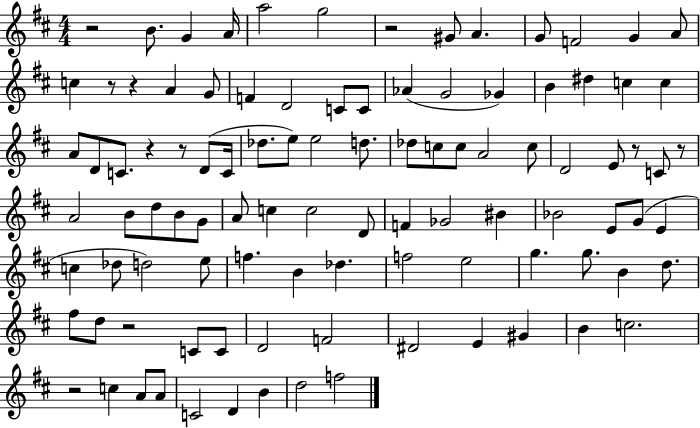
{
  \clef treble
  \numericTimeSignature
  \time 4/4
  \key d \major
  r2 b'8. g'4 a'16 | a''2 g''2 | r2 gis'8 a'4. | g'8 f'2 g'4 a'8 | \break c''4 r8 r4 a'4 g'8 | f'4 d'2 c'8 c'8 | aes'4( g'2 ges'4) | b'4 dis''4 c''4 c''4 | \break a'8 d'8 c'8. r4 r8 d'8( c'16 | des''8. e''8) e''2 d''8. | des''8 c''8 c''8 a'2 c''8 | d'2 e'8 r8 c'8 r8 | \break a'2 b'8 d''8 b'8 g'8 | a'8 c''4 c''2 d'8 | f'4 ges'2 bis'4 | bes'2 e'8 g'8( e'4 | \break c''4 des''8 d''2) e''8 | f''4. b'4 des''4. | f''2 e''2 | g''4. g''8. b'4 d''8. | \break fis''8 d''8 r2 c'8 c'8 | d'2 f'2 | dis'2 e'4 gis'4 | b'4 c''2. | \break r2 c''4 a'8 a'8 | c'2 d'4 b'4 | d''2 f''2 | \bar "|."
}